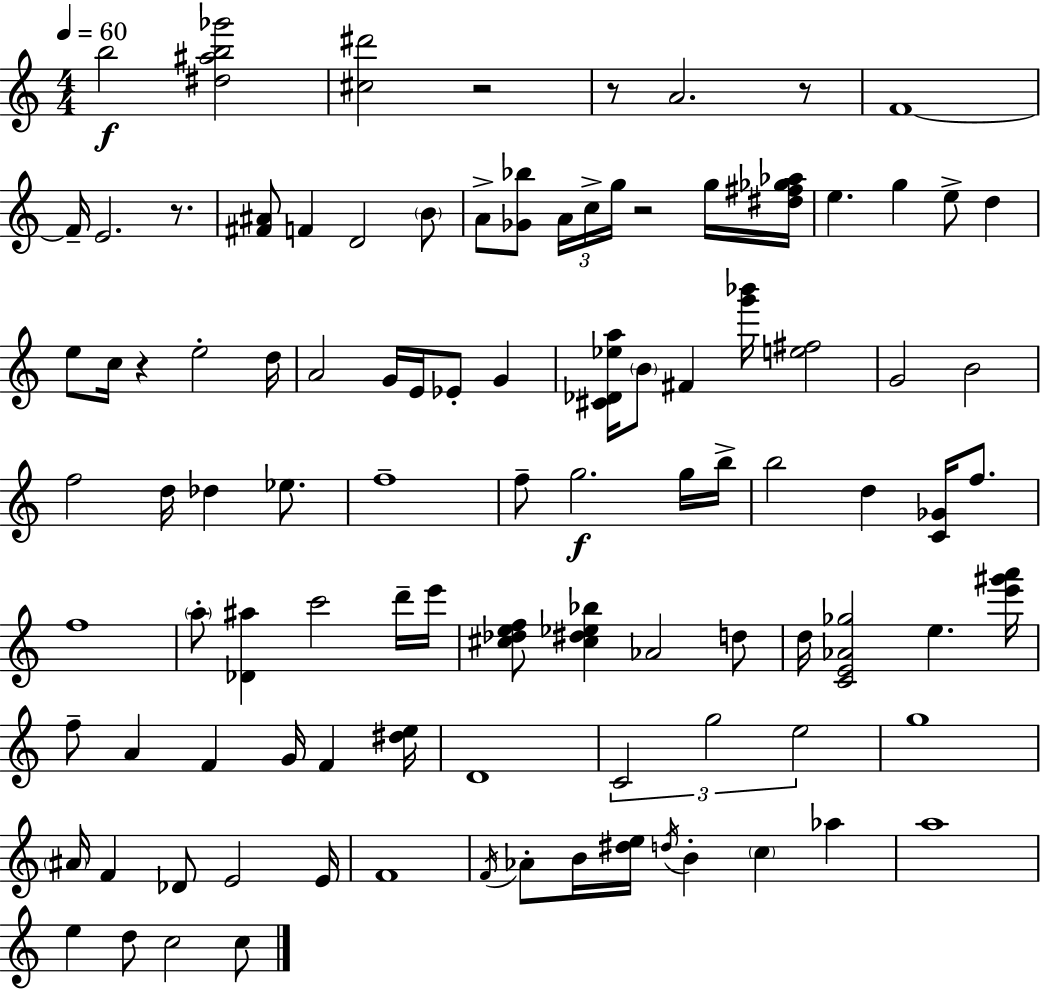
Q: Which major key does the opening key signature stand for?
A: C major